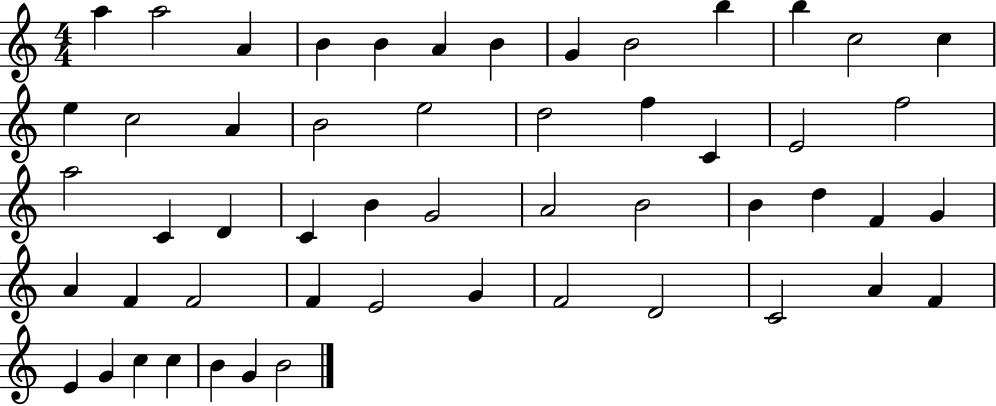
{
  \clef treble
  \numericTimeSignature
  \time 4/4
  \key c \major
  a''4 a''2 a'4 | b'4 b'4 a'4 b'4 | g'4 b'2 b''4 | b''4 c''2 c''4 | \break e''4 c''2 a'4 | b'2 e''2 | d''2 f''4 c'4 | e'2 f''2 | \break a''2 c'4 d'4 | c'4 b'4 g'2 | a'2 b'2 | b'4 d''4 f'4 g'4 | \break a'4 f'4 f'2 | f'4 e'2 g'4 | f'2 d'2 | c'2 a'4 f'4 | \break e'4 g'4 c''4 c''4 | b'4 g'4 b'2 | \bar "|."
}